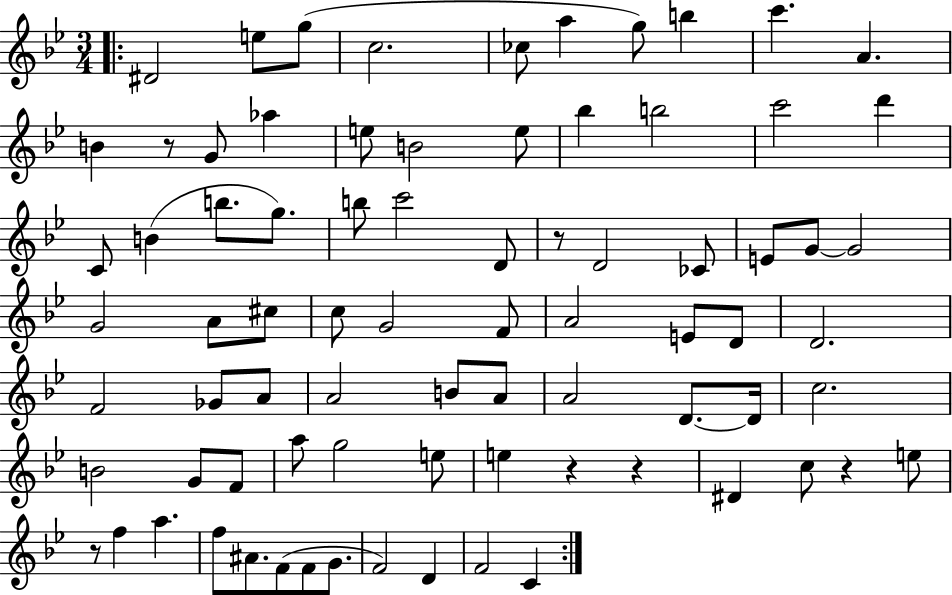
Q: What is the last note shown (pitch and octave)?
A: C4